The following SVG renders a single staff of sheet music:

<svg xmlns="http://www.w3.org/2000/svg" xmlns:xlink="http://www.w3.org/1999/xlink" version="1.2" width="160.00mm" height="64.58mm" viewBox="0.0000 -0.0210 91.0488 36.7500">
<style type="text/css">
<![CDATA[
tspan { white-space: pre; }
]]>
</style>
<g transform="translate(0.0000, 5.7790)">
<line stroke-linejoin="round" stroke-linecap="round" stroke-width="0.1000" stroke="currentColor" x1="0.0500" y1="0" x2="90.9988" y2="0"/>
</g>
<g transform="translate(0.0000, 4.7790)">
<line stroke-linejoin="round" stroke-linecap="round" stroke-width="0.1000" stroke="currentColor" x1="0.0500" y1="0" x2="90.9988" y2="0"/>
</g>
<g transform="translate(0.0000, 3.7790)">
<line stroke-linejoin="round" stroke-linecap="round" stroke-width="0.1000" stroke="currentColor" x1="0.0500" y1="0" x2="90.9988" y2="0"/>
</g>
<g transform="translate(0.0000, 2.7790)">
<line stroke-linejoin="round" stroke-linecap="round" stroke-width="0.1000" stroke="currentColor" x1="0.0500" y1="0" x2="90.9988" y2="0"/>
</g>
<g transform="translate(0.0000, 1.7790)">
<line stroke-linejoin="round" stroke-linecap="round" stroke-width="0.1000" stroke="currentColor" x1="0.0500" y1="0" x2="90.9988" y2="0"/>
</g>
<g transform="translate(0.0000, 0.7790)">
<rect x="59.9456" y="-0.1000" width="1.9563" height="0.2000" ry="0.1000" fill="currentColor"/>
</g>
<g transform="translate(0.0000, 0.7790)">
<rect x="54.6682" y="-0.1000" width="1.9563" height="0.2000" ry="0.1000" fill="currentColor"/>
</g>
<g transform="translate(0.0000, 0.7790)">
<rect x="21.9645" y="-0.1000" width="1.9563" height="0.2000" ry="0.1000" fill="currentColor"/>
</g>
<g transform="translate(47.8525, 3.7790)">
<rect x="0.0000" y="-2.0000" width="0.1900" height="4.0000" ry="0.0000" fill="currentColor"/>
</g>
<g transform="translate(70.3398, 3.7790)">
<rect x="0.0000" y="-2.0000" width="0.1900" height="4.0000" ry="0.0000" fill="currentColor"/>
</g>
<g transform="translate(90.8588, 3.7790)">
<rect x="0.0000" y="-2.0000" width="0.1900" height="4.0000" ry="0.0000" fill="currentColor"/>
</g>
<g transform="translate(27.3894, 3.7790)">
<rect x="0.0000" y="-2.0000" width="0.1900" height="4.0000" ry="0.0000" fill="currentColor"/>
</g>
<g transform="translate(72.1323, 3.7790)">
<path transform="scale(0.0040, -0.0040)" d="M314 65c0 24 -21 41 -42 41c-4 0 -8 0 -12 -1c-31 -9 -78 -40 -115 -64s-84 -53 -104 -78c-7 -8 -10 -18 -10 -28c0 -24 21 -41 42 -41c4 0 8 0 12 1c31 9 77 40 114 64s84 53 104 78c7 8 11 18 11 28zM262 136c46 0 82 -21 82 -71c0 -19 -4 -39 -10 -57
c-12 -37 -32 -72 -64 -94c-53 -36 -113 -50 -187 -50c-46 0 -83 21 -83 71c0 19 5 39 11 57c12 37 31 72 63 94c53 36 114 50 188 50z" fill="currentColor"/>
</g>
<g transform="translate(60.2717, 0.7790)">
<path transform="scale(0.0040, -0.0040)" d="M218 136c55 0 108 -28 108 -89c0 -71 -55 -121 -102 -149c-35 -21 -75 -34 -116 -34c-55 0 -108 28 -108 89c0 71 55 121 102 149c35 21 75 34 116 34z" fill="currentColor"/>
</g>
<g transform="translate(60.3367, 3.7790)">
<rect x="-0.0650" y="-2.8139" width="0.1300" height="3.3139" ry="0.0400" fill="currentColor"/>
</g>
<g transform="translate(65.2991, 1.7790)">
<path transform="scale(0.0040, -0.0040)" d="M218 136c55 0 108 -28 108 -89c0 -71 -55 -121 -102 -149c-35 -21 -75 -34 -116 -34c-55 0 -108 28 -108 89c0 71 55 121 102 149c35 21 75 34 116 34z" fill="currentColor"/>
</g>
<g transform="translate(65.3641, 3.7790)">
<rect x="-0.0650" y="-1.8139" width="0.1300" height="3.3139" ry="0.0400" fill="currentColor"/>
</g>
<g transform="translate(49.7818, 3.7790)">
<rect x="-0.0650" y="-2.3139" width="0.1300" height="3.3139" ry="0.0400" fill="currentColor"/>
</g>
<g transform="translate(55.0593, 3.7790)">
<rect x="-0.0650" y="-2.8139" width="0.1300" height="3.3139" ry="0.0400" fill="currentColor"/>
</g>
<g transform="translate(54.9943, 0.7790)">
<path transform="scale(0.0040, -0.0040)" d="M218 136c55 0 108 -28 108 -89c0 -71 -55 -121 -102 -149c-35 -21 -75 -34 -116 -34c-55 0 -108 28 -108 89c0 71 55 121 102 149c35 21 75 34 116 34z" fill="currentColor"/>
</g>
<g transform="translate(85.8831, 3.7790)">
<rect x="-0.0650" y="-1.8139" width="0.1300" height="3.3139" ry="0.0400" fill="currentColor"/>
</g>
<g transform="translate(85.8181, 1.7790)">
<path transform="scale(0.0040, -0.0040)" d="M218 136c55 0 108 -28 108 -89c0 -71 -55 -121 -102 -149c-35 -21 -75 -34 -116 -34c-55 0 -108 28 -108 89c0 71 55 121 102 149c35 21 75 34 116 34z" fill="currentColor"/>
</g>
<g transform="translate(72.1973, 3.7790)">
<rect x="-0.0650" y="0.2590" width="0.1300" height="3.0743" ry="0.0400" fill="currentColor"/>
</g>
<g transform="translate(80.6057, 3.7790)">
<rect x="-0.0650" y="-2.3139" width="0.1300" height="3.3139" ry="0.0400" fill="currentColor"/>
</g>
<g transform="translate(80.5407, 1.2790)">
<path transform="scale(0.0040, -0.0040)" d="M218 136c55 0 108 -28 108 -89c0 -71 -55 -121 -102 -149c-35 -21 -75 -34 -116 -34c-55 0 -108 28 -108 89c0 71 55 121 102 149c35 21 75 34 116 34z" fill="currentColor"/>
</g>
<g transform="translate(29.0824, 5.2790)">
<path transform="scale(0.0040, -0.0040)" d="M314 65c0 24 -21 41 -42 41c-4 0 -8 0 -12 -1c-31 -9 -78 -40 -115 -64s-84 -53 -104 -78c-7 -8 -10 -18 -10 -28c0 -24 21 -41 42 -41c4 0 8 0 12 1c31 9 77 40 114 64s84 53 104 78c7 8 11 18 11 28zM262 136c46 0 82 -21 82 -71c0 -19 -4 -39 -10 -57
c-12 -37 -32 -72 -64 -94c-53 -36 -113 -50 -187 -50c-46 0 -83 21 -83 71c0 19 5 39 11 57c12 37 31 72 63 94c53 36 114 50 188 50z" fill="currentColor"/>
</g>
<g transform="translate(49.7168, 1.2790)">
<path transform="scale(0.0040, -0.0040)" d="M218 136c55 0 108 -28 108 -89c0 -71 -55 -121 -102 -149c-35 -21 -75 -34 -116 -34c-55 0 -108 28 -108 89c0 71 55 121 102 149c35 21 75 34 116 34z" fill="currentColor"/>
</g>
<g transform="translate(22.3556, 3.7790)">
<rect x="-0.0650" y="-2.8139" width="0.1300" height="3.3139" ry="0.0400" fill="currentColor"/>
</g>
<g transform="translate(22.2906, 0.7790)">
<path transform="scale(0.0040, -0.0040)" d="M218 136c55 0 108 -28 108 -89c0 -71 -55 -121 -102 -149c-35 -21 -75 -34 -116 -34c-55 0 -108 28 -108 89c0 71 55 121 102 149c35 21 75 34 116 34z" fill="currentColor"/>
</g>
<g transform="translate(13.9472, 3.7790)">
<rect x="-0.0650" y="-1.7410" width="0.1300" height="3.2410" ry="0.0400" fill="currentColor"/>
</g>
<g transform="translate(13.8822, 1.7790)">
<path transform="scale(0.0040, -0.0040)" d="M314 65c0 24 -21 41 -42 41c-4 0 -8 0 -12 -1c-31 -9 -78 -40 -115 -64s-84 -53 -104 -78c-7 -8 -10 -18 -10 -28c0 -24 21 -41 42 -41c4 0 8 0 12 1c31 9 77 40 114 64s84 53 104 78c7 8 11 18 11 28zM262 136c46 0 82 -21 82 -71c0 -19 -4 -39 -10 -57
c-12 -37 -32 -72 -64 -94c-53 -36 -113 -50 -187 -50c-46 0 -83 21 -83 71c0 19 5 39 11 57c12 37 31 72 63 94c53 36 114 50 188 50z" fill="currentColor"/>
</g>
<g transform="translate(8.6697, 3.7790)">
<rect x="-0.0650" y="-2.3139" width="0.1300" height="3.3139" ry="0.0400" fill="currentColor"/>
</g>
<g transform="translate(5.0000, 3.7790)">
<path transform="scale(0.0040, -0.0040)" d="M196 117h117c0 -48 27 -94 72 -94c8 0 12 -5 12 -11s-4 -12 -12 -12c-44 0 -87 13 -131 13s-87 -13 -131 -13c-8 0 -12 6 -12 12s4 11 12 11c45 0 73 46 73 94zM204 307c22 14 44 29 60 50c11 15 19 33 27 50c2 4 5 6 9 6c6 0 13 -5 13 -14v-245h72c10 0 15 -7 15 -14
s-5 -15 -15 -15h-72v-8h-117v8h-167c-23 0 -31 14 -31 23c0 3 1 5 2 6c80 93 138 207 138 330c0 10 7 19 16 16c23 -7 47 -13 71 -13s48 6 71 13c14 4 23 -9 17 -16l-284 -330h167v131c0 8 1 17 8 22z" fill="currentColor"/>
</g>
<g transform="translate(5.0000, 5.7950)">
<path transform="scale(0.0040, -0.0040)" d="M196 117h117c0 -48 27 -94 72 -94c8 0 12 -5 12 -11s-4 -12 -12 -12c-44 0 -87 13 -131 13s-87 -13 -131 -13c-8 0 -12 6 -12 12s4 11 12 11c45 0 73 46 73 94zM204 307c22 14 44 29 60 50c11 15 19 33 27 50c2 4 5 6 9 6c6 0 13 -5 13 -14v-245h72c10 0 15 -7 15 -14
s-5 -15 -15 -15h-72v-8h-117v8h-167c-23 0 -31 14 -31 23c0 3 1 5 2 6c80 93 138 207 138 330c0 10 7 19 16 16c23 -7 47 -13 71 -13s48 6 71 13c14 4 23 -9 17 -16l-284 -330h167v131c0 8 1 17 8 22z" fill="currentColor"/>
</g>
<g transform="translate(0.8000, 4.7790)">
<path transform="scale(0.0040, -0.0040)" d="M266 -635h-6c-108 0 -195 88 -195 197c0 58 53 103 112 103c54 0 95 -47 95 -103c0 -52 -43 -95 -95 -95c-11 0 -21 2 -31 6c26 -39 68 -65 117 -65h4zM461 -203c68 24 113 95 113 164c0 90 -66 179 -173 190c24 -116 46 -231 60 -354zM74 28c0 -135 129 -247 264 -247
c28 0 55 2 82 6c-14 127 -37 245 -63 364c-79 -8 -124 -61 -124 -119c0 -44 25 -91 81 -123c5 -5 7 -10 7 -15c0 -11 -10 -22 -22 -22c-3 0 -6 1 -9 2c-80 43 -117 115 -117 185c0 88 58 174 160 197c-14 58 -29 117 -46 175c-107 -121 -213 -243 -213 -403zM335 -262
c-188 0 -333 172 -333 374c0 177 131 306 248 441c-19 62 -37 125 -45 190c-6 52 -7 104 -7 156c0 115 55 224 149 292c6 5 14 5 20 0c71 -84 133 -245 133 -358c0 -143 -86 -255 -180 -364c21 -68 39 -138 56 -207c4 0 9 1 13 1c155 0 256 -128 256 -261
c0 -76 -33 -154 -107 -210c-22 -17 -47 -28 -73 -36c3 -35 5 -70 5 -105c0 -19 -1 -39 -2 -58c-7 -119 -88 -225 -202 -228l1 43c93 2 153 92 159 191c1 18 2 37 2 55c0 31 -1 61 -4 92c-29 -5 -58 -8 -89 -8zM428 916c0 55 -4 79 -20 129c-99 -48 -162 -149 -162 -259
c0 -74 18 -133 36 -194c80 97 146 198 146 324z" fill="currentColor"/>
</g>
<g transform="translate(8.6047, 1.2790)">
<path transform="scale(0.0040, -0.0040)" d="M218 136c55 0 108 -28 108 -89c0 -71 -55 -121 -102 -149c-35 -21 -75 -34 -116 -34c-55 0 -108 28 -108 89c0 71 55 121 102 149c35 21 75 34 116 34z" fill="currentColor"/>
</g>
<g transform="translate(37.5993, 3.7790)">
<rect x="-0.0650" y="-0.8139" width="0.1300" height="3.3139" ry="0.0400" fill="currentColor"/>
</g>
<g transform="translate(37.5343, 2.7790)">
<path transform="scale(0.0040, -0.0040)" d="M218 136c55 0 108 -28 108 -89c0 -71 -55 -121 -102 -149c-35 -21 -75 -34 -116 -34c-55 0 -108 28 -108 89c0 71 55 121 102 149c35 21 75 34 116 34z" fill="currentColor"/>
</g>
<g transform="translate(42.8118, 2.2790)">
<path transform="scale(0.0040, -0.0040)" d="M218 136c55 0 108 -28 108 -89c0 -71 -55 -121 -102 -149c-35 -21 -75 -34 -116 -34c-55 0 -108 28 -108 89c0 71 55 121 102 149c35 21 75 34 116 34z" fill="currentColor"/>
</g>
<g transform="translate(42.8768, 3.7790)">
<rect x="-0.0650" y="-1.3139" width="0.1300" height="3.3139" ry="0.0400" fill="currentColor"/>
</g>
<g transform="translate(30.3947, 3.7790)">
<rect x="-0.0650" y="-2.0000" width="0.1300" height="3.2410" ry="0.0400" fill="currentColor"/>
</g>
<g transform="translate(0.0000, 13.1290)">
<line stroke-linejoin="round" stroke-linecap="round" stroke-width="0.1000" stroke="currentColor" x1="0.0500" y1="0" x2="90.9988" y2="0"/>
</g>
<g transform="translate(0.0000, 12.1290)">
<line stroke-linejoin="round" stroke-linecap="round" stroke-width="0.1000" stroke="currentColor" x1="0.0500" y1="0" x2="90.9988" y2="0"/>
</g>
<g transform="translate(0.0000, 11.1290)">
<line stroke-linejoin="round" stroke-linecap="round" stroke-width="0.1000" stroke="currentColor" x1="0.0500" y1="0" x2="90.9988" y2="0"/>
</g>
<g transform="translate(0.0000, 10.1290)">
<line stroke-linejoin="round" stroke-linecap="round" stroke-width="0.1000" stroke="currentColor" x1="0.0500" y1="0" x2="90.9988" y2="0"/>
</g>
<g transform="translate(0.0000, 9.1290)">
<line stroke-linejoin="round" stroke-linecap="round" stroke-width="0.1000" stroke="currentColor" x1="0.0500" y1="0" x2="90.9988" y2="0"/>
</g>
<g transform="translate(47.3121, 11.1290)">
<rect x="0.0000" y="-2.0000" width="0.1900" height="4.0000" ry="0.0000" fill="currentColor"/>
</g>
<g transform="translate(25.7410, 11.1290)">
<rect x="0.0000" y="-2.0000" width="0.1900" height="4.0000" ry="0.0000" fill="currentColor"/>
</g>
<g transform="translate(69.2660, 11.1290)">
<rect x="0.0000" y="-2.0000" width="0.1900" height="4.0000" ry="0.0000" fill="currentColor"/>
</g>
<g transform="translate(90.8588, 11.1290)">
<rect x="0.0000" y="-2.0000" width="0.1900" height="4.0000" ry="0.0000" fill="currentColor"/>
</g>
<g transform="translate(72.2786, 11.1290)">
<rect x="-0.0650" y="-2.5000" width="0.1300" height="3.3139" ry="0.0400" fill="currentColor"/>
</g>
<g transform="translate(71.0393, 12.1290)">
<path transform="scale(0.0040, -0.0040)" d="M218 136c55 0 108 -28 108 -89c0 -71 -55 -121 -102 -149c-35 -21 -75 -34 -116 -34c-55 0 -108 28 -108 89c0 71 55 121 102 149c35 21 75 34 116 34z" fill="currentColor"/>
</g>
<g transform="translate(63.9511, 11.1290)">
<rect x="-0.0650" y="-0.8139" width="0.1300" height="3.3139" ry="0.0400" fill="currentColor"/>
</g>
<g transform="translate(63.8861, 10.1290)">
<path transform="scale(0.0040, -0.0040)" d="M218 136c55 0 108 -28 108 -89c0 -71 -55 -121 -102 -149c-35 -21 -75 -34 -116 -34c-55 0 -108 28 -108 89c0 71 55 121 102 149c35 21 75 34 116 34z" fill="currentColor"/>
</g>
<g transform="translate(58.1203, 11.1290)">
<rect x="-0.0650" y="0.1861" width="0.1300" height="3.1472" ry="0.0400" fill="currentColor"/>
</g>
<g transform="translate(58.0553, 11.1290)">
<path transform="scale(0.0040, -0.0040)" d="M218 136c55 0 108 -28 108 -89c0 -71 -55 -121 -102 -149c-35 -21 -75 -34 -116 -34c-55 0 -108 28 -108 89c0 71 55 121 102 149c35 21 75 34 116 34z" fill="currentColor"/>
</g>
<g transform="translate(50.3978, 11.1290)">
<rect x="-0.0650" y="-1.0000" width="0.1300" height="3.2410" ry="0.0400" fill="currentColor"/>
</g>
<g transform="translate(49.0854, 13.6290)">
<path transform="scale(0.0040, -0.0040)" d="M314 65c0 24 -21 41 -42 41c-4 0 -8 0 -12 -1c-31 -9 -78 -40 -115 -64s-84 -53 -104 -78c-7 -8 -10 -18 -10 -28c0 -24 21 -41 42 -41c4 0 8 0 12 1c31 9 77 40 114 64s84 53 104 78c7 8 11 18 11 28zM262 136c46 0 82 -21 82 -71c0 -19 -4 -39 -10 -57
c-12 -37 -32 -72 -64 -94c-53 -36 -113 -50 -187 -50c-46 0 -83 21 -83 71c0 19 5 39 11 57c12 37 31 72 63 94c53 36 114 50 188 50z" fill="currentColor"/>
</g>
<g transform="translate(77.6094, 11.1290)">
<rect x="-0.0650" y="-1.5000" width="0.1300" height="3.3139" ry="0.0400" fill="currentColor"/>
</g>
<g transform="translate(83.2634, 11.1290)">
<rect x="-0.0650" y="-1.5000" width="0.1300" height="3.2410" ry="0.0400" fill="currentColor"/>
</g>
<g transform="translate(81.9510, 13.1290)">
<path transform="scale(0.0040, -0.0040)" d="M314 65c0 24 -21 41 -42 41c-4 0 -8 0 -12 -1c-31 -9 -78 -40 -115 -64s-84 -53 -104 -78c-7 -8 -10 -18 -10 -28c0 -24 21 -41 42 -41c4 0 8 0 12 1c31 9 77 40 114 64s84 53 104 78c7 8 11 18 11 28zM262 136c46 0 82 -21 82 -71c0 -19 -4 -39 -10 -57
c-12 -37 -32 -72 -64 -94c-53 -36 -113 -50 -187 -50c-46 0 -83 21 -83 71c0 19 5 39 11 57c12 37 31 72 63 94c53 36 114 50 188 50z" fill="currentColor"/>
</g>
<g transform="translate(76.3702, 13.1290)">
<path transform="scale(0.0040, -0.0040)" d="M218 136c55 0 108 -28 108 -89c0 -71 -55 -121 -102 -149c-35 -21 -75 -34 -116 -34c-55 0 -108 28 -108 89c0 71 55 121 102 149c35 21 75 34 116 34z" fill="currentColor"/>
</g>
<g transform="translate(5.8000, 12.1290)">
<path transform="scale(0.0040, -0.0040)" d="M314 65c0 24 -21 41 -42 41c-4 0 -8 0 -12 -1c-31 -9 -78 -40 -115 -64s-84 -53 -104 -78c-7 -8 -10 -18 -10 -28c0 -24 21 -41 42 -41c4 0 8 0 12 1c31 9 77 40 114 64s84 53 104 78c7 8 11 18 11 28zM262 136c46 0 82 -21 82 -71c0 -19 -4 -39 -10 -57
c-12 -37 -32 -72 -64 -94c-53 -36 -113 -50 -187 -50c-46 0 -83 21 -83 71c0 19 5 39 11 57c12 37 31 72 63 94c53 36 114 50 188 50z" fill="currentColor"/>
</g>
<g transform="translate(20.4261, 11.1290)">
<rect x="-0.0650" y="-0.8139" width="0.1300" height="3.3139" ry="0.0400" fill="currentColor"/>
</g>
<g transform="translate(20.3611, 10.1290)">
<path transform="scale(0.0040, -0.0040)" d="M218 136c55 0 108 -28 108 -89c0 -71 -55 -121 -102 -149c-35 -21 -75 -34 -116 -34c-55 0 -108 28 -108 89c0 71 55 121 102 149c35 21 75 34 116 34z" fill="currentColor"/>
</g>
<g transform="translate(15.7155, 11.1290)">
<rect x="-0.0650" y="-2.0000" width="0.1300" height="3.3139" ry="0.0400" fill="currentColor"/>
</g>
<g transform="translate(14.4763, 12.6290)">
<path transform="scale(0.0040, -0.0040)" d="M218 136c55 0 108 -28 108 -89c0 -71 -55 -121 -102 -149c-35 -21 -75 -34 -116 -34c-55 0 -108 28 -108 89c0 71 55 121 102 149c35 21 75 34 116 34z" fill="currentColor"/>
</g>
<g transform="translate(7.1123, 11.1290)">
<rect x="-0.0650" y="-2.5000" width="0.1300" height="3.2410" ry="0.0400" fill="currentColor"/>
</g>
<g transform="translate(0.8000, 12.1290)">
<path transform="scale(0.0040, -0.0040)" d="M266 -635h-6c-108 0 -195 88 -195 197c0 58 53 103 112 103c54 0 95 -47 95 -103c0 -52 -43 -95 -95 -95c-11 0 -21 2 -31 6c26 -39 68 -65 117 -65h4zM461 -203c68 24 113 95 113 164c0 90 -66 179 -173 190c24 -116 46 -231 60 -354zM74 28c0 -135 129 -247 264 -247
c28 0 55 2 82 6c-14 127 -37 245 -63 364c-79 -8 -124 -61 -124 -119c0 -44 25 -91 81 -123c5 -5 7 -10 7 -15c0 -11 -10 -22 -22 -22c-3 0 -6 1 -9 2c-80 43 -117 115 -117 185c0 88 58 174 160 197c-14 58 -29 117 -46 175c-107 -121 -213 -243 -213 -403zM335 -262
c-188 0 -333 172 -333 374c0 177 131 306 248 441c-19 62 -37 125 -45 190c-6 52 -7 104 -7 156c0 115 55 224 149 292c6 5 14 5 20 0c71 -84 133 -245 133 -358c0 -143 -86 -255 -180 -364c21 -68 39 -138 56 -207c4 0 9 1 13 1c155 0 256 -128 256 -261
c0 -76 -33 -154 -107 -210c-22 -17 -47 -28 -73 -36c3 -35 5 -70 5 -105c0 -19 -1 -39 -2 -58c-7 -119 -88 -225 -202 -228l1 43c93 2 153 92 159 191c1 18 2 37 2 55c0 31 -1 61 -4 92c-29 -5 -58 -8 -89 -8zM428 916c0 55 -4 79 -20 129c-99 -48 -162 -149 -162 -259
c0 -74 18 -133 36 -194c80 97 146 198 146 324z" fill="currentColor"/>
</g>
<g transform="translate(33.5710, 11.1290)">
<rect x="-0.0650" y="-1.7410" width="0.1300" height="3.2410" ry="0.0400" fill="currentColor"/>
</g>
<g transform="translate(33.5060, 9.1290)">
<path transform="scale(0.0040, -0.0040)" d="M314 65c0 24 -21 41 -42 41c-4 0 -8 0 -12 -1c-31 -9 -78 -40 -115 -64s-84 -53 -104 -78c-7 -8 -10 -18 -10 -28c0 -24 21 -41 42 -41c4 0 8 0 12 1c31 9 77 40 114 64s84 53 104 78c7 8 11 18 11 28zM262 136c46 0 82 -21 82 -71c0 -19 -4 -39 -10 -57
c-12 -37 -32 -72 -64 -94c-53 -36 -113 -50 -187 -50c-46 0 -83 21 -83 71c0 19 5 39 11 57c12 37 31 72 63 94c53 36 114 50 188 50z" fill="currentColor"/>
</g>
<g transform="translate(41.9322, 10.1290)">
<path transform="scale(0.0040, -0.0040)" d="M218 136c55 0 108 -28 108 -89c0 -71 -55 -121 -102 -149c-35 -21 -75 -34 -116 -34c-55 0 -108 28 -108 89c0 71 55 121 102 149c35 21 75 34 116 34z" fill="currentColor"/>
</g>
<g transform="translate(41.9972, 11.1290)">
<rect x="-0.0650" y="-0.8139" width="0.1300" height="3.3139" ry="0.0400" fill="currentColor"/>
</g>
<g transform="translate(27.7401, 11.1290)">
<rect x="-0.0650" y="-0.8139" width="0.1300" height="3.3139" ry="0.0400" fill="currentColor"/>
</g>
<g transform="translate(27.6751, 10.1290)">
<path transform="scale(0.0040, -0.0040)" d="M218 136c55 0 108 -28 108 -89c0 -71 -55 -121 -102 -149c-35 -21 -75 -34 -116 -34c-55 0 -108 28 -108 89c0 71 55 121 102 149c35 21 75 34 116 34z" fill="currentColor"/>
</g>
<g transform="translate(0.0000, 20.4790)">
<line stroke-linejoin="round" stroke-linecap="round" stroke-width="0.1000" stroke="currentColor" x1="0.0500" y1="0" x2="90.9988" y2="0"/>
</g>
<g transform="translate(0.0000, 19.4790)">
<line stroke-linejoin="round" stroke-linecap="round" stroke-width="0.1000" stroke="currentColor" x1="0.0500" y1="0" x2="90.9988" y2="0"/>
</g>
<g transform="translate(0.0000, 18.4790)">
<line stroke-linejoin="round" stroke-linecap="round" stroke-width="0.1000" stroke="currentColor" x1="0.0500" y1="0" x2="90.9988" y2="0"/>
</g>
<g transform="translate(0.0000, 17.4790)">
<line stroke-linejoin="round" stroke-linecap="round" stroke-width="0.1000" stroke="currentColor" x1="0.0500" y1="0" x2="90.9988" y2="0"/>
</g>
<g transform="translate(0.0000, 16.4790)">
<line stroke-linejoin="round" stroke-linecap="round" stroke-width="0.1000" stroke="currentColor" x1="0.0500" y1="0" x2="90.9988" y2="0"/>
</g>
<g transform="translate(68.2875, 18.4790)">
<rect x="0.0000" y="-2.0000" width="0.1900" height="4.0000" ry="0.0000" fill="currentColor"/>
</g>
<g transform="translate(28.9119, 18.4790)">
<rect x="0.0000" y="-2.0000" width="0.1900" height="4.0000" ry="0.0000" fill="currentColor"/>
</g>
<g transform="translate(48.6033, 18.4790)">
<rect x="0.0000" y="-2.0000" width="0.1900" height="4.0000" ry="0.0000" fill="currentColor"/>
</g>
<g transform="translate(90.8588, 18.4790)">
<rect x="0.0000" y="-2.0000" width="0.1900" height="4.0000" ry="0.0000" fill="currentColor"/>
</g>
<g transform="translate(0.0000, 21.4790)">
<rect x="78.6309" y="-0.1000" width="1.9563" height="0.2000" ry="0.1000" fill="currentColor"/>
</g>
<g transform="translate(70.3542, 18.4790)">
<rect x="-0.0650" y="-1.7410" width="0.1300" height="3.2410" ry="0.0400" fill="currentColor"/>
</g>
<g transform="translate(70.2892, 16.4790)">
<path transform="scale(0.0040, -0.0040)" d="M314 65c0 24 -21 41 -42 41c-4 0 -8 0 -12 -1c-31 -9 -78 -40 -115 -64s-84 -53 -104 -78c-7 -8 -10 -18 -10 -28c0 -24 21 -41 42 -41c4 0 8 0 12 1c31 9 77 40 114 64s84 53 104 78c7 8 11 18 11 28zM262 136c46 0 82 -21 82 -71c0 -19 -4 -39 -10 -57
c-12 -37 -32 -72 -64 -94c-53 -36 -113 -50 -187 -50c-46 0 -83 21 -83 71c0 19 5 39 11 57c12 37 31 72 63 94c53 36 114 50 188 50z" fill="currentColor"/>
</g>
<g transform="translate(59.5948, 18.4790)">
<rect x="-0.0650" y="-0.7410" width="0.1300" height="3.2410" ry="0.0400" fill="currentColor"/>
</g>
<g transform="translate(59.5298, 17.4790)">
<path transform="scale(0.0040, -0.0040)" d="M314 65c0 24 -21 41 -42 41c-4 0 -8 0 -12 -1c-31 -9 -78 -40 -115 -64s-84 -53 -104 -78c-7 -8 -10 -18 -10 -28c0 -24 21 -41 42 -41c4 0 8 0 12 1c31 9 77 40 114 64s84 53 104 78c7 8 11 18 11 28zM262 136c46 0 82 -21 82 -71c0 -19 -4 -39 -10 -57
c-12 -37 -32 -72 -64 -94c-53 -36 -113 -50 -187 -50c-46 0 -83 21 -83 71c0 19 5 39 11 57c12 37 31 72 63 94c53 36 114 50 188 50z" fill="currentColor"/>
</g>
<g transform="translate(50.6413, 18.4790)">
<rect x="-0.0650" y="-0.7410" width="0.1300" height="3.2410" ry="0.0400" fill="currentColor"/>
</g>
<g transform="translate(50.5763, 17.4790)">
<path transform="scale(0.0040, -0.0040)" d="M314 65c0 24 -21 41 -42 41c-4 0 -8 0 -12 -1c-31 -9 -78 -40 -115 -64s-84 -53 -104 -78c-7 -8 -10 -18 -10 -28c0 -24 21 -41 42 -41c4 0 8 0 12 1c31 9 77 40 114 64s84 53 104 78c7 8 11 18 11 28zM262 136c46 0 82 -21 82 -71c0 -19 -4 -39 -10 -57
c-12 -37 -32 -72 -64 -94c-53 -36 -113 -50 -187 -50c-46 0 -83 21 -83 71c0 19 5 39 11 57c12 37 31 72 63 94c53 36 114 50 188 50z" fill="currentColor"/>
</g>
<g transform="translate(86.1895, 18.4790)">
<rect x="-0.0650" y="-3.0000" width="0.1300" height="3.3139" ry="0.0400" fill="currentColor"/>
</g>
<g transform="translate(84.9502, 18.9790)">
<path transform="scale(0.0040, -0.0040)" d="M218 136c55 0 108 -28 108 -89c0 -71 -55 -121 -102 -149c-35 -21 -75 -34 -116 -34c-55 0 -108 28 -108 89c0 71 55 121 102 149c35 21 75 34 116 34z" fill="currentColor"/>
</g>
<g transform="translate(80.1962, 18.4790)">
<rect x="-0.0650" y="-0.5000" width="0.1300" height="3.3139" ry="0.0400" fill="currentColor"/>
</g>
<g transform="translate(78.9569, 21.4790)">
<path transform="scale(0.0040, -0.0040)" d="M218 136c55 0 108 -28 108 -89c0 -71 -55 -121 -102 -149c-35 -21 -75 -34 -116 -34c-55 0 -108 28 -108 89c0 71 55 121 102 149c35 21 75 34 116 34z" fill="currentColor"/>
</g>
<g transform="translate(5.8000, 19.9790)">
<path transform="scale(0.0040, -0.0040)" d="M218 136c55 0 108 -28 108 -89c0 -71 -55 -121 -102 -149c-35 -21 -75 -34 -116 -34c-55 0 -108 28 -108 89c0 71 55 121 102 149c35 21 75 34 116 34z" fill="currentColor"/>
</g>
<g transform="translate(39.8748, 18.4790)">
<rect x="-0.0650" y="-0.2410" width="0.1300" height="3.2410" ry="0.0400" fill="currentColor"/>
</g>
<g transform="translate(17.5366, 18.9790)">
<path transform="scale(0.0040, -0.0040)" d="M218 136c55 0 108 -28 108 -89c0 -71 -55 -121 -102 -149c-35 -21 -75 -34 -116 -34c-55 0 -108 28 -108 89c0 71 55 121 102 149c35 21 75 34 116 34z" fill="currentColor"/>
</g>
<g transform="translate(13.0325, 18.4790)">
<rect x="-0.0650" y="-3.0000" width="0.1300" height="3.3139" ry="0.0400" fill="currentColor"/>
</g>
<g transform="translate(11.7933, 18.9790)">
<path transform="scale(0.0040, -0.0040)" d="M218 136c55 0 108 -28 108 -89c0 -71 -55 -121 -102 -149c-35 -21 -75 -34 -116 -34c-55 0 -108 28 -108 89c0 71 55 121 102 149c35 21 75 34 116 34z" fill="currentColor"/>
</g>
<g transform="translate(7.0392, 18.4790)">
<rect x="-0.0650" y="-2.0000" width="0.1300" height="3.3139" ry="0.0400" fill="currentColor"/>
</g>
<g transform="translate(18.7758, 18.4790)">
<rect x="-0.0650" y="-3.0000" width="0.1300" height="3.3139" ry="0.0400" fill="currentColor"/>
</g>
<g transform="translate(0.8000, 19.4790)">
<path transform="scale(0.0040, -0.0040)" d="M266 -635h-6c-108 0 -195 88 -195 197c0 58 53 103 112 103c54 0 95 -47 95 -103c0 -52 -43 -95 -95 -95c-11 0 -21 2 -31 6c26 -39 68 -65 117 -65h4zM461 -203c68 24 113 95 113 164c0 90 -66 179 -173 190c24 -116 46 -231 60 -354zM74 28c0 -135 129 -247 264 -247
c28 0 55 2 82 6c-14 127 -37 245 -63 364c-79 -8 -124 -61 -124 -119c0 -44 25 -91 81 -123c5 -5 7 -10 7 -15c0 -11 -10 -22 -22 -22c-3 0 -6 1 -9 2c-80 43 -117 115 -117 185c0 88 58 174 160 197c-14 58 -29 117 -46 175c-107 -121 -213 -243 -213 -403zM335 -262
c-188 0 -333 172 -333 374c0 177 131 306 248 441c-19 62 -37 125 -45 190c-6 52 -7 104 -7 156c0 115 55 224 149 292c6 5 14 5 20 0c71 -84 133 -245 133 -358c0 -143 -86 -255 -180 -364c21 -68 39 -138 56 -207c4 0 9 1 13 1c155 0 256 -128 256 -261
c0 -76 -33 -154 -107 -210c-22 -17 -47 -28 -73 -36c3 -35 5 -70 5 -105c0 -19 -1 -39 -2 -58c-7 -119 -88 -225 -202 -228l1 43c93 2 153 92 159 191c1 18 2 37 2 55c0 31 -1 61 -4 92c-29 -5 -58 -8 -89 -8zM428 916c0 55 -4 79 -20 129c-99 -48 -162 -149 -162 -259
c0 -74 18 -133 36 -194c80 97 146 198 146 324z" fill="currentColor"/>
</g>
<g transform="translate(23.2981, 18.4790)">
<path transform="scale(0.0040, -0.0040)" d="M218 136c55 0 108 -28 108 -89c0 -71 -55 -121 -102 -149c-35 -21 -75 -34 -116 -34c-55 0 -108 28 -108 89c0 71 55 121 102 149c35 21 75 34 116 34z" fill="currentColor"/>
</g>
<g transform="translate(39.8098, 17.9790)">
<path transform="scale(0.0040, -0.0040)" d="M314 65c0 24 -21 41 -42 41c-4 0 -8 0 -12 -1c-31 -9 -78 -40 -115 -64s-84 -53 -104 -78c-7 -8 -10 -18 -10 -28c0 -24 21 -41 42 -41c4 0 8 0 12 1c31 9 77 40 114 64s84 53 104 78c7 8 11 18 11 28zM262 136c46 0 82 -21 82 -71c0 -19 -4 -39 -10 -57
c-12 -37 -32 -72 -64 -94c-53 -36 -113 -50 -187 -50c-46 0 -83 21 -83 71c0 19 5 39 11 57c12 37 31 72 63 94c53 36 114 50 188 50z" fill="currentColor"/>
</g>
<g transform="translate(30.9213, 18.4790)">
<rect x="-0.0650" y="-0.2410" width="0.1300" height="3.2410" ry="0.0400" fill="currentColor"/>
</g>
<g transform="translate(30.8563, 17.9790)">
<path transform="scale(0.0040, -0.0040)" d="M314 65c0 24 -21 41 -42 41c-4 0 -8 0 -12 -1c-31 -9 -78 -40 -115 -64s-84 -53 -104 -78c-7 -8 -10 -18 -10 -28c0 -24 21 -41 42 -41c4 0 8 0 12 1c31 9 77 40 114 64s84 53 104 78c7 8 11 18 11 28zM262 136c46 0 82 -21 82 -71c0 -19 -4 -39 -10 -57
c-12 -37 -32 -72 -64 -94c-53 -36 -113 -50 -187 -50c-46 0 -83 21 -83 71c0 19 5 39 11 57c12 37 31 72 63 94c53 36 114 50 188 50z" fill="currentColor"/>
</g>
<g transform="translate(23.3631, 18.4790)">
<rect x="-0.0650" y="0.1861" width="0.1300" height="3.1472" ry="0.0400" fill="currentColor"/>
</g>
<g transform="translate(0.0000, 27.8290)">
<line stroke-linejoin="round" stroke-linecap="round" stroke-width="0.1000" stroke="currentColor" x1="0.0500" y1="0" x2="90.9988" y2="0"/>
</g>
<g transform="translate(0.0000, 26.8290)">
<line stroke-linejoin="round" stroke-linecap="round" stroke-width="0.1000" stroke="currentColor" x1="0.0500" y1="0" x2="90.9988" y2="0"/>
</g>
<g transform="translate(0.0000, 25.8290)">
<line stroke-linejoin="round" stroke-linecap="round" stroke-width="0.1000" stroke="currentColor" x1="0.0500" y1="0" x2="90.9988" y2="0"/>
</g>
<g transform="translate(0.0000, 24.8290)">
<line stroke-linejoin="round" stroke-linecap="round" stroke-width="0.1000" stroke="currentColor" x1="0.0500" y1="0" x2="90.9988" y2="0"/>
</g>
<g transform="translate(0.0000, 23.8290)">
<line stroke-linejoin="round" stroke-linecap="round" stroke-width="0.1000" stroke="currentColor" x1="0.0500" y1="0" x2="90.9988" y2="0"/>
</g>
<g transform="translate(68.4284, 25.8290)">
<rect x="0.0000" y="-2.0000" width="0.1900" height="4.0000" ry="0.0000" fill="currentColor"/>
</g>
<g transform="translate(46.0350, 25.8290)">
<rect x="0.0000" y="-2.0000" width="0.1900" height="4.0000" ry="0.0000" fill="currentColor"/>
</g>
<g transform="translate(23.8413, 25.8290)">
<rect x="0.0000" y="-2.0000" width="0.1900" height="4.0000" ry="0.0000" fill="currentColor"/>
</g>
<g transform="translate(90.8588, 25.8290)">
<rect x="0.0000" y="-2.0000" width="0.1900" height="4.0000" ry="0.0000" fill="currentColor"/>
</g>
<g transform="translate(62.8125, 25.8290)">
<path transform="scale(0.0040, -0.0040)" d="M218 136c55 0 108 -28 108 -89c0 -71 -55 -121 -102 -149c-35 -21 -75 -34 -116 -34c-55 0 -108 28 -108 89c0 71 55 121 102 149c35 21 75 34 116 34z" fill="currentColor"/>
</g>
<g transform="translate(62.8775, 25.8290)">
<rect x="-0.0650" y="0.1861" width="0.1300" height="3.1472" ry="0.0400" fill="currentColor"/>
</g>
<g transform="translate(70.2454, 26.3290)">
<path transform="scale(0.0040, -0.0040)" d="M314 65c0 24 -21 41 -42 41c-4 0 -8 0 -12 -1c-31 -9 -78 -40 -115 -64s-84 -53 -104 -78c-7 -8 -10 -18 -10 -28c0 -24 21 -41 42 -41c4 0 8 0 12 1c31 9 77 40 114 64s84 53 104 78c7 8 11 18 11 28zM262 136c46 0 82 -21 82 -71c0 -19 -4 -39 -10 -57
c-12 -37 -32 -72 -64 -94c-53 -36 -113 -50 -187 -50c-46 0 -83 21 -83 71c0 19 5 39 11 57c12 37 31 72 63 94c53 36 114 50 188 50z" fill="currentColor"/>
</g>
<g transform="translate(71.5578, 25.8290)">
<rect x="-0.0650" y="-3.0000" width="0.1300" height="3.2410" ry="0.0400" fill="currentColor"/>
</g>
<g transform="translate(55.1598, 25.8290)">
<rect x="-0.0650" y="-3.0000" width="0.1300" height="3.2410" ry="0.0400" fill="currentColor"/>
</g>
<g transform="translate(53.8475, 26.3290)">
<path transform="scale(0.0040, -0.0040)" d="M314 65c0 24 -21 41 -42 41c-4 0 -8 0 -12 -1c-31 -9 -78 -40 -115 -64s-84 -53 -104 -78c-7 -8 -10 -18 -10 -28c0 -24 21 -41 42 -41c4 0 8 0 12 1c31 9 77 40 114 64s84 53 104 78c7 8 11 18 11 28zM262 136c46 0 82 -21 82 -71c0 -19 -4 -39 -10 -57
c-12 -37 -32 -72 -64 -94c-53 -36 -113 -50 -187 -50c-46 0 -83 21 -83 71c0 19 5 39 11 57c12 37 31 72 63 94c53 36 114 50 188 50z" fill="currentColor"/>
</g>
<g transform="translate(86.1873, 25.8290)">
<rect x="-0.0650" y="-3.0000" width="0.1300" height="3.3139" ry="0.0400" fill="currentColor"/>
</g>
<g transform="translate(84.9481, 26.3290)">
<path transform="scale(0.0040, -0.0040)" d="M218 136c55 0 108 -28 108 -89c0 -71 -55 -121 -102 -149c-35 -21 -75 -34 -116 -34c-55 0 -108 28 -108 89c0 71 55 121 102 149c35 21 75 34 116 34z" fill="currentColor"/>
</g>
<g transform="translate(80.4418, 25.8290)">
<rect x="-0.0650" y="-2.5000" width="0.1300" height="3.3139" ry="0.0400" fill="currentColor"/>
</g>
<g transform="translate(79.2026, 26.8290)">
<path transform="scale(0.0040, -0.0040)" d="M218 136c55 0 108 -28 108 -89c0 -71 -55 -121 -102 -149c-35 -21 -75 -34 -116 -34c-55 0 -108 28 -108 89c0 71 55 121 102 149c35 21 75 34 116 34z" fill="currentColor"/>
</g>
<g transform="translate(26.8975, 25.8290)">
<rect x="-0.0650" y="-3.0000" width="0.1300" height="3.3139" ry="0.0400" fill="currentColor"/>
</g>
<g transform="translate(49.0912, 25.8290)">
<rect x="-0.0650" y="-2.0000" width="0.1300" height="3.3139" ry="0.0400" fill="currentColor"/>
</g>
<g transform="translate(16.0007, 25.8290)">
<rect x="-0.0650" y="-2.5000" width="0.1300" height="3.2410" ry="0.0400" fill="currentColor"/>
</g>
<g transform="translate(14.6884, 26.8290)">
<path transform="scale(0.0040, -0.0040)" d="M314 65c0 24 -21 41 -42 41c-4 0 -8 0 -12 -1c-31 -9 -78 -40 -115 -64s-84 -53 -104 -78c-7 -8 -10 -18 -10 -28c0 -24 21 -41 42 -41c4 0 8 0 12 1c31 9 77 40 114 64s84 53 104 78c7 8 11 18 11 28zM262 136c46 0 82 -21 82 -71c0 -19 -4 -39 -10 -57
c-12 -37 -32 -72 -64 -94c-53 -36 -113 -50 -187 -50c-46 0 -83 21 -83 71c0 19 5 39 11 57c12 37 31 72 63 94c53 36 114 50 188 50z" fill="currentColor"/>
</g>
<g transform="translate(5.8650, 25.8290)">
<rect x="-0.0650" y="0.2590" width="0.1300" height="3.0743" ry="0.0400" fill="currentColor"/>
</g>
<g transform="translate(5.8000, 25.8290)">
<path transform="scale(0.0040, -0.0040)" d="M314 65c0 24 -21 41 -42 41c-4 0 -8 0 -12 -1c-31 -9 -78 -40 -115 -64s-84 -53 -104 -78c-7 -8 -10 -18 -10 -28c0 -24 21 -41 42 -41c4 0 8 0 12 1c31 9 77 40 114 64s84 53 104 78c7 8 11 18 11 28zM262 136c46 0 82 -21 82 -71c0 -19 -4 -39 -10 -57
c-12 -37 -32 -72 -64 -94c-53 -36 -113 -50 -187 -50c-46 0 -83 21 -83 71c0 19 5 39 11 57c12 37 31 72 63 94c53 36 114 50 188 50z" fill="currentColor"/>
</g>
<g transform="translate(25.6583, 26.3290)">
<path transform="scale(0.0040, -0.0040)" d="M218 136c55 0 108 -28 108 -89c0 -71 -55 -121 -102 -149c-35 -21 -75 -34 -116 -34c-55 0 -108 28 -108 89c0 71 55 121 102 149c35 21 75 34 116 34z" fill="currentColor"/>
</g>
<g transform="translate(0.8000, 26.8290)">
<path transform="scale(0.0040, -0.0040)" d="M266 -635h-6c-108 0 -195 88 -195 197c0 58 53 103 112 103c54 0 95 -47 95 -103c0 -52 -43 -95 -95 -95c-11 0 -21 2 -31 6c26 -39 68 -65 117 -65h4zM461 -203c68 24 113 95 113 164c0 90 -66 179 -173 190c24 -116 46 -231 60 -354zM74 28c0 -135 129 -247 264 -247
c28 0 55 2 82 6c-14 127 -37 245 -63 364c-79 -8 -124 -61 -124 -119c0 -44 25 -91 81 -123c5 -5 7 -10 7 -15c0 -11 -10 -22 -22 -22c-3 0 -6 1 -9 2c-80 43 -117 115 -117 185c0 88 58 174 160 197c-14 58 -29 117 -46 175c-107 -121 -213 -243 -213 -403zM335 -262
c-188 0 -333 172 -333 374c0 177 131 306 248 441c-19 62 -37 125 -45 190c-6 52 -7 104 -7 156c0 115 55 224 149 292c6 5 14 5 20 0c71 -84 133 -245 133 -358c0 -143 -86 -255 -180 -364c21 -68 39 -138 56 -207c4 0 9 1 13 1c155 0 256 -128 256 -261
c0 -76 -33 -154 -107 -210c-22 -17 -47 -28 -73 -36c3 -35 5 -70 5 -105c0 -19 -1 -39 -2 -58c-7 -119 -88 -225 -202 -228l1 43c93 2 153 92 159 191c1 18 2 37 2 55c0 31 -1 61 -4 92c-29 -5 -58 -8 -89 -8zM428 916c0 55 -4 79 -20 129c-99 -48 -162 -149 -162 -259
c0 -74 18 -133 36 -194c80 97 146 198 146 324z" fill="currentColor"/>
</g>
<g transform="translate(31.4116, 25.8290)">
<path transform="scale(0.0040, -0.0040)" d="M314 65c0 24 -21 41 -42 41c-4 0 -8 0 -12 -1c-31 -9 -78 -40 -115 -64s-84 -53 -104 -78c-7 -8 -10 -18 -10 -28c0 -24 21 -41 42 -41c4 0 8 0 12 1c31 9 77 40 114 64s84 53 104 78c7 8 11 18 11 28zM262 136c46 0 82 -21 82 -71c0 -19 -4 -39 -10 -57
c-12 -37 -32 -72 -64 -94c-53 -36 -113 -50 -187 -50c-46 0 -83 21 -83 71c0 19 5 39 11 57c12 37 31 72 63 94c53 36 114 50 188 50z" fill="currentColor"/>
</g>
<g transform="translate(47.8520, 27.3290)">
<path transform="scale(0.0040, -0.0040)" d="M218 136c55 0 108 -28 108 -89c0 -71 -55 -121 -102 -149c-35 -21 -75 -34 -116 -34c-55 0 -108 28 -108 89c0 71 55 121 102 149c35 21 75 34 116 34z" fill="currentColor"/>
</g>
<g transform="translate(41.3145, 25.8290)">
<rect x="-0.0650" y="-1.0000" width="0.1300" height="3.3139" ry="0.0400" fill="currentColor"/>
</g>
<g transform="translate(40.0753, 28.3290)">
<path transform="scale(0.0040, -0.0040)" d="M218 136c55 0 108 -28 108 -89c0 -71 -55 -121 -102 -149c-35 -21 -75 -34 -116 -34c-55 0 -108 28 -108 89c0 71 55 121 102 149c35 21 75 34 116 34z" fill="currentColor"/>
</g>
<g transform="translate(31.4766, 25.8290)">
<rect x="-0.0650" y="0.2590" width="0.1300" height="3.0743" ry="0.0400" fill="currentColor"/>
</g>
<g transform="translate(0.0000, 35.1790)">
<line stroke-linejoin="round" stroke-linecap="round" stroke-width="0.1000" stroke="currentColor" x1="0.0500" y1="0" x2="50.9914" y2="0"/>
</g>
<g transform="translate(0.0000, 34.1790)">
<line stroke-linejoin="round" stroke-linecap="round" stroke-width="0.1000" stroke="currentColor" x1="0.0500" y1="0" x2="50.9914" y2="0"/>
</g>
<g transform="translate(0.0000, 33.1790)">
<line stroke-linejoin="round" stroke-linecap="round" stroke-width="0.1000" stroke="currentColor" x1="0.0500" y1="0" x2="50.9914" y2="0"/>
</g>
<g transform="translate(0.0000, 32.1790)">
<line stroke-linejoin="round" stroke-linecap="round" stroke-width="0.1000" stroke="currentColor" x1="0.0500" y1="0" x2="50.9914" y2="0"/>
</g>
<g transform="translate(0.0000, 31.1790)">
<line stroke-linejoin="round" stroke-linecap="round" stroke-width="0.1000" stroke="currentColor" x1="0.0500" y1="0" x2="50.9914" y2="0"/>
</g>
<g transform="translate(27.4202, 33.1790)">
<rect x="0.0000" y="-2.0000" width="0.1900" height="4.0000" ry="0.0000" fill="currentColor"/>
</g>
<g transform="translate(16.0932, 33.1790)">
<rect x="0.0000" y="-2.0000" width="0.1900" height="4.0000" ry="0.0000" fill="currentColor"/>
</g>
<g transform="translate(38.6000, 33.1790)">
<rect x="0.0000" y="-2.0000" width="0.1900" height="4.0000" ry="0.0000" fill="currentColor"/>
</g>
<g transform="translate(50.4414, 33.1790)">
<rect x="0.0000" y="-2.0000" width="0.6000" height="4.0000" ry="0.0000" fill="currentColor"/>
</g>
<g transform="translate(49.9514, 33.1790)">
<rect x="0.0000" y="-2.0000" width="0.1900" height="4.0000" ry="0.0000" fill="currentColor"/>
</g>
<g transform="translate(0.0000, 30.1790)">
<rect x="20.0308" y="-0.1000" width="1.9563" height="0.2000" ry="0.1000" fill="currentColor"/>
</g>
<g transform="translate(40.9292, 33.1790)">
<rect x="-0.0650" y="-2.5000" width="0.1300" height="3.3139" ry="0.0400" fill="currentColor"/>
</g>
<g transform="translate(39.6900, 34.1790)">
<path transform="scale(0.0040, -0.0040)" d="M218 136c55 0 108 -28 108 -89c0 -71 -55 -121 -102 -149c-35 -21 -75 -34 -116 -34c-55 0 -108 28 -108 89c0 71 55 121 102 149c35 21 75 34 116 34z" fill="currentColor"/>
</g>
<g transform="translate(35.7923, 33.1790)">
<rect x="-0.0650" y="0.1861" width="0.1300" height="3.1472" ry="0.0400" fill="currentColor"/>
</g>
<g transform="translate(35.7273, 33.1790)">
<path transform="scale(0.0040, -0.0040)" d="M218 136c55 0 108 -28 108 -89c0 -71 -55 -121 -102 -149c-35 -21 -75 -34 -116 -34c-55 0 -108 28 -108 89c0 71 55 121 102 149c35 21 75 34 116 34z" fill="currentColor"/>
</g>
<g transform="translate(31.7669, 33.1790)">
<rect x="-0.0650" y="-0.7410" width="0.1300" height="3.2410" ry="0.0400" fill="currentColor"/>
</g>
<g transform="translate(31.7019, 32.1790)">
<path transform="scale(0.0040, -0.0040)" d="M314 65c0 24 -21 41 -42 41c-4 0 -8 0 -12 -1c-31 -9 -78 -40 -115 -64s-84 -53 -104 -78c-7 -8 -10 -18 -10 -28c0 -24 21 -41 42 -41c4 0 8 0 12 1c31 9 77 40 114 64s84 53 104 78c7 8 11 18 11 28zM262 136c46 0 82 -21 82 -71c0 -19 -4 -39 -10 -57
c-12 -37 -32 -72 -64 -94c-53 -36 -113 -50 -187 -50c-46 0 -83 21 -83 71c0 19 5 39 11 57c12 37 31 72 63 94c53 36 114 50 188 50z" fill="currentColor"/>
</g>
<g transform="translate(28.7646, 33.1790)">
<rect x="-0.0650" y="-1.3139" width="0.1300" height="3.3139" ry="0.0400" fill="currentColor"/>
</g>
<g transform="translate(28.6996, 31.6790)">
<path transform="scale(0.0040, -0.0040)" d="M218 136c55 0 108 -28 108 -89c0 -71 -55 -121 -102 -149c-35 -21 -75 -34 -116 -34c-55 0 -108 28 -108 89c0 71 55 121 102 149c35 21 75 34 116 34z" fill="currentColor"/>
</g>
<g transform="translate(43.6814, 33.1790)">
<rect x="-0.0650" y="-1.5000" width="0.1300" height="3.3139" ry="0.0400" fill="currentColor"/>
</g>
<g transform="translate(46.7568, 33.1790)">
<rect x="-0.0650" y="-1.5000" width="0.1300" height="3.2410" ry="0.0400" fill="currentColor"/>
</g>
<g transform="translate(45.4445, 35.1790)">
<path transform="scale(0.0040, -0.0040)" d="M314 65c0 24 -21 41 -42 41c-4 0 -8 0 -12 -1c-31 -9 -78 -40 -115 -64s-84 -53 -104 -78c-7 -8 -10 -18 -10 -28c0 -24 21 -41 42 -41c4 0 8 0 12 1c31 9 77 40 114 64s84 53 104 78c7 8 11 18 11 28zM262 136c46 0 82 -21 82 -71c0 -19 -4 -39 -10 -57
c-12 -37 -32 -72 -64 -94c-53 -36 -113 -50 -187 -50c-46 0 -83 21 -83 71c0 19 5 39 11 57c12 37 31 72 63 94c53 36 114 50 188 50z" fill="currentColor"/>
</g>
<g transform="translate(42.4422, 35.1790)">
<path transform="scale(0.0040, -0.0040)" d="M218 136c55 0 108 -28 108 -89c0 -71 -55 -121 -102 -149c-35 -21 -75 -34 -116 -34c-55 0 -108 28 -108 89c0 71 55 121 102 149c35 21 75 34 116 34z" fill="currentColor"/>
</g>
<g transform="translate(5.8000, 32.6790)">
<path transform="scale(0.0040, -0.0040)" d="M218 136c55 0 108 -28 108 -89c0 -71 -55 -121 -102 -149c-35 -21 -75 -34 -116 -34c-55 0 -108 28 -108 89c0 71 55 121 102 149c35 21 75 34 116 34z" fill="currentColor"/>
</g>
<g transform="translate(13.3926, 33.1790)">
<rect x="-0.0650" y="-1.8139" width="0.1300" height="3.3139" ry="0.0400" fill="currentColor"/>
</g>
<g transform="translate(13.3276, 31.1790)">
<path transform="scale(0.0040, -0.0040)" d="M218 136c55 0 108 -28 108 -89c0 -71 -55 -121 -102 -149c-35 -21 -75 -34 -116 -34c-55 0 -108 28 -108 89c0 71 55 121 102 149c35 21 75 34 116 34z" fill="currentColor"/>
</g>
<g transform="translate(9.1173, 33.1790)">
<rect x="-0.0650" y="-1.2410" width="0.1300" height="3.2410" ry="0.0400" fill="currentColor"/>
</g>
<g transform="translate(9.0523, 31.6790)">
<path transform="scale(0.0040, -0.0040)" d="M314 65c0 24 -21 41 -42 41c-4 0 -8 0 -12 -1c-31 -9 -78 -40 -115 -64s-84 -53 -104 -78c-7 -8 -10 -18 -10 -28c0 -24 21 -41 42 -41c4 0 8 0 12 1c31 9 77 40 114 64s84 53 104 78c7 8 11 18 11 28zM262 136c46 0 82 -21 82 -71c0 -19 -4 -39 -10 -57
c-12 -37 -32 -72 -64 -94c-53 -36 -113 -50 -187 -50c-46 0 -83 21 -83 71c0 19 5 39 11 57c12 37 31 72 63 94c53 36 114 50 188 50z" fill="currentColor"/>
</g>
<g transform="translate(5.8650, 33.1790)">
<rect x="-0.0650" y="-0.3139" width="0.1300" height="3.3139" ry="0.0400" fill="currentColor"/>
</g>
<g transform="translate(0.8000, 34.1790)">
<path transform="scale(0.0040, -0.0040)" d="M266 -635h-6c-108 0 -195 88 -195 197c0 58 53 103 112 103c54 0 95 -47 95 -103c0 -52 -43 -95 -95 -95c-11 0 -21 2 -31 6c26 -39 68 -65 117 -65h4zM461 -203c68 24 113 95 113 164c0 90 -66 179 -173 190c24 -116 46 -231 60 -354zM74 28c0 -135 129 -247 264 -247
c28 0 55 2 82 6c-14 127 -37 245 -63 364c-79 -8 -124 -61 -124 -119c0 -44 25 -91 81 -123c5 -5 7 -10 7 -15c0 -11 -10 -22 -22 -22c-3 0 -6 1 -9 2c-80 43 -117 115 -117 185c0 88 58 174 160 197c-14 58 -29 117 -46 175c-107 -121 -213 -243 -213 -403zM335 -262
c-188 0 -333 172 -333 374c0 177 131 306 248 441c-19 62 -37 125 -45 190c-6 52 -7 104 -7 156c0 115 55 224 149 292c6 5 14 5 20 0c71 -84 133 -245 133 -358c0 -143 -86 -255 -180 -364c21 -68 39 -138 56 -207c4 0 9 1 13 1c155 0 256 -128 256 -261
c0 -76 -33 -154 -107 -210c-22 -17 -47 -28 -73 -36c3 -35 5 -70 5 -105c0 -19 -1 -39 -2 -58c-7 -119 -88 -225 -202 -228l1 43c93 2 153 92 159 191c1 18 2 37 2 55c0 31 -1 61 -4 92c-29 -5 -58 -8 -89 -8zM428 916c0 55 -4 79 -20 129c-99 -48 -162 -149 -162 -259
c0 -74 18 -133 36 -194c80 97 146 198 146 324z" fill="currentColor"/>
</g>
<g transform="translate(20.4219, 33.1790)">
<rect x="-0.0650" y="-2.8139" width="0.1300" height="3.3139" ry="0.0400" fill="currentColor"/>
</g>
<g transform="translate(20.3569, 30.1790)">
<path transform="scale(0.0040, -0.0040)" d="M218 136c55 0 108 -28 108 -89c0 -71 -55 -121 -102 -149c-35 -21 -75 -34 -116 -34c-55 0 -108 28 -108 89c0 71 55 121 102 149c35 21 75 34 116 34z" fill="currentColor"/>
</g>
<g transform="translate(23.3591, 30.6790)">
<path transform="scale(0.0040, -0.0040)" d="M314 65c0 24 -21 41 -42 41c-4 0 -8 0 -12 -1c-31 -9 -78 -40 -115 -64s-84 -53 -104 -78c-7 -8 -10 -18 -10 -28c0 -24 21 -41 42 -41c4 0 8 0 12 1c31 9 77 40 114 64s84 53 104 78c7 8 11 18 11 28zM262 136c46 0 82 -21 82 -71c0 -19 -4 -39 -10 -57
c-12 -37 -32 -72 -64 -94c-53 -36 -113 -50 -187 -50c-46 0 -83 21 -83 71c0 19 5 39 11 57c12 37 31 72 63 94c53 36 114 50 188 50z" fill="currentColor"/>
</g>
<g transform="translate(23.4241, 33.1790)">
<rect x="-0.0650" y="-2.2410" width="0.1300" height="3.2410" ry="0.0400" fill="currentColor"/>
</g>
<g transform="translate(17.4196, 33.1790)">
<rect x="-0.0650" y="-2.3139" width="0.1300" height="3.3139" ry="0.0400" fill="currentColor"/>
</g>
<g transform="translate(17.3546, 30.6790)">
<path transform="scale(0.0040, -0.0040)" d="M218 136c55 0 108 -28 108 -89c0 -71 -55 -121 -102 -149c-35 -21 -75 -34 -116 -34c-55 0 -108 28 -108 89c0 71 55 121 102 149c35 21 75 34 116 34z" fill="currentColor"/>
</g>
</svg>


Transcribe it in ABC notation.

X:1
T:
M:4/4
L:1/8
K:C
g2 f4 a2 | F4 d2 e2 | g2 a2 a2 f2 | B4 g2 f2 |
G4 F2 d2 | d2 f4 d2 | D4 B2 d2 | G2 E2 E4 |
F2 A2 A2 B2 | c4 c4 | d4 d4 | f4 C2 A2 |
B4 G4 | A2 B4 D2 | F2 A4 B2 | A4 G2 A2 |
c2 e4 f2 | g2 a2 g4 | e2 d4 B2 | G2 E2 E4 |]